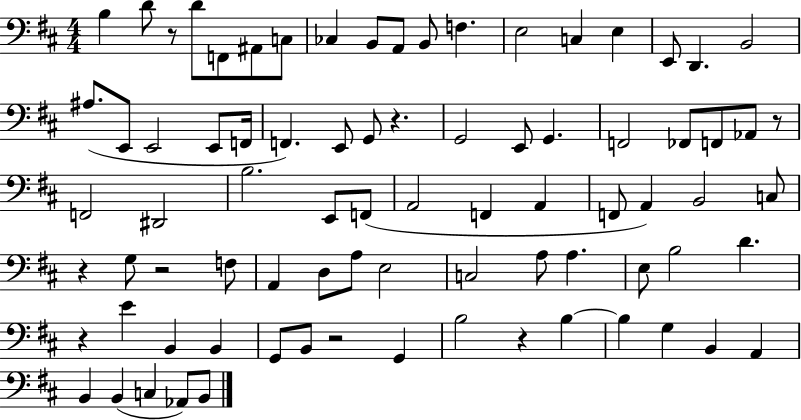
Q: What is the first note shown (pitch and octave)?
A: B3